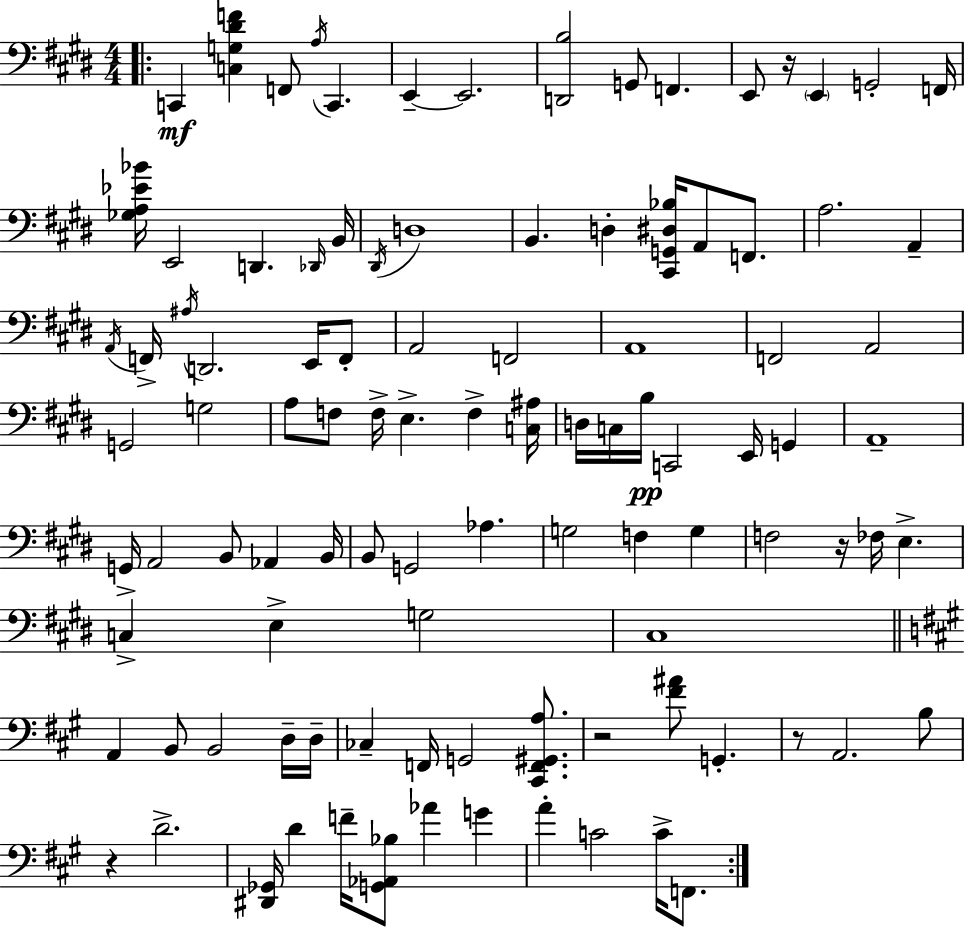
{
  \clef bass
  \numericTimeSignature
  \time 4/4
  \key e \major
  \repeat volta 2 { \bar ".|:" c,4\mf <c g dis' f'>4 f,8 \acciaccatura { a16 } c,4. | e,4--~ e,2. | <d, b>2 g,8 f,4. | e,8 r16 \parenthesize e,4 g,2-. f,16 | \break <ges a ees' bes'>16 e,2 d,4. \grace { des,16 } b,16 | \acciaccatura { dis,16 } d1 | b,4. d4-. <cis, g, dis bes>16 a,8 f,8. | a2. a,4-- | \break \acciaccatura { a,16 } f,16-> \acciaccatura { ais16 } d,2. e,16 f,8-. | a,2 f,2 | a,1 | f,2 a,2 | \break g,2 g2 | a8 f8 f16-> e4.-> f4-> <c ais>16 | d16 c16 b16\pp c,2 e,16 g,4 | a,1-- | \break g,16-> a,2 b,8 aes,4 b,16 | b,8 g,2 aes4. | g2 f4 g4 | f2 r16 fes16 e4.-> | \break c4-> e4-> g2 | cis1 | \bar "||" \break \key a \major a,4 b,8 b,2 d16-- d16-- | ces4-- f,16 g,2 <cis, f, gis, a>8. | r2 <fis' ais'>8 g,4.-. | r8 a,2. b8 | \break r4 d'2.-> | <dis, ges,>16 d'4 f'16-- <g, aes, bes>8 aes'4 g'4 | a'4-. c'2 c'16-> f,8. | }
}